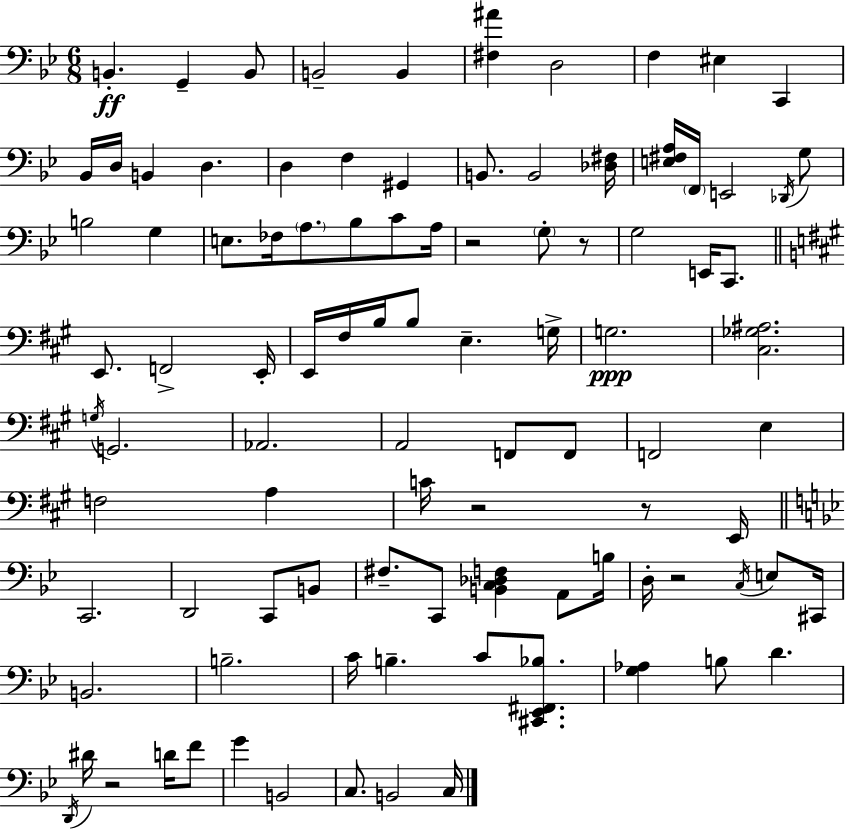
B2/q. G2/q B2/e B2/h B2/q [F#3,A#4]/q D3/h F3/q E#3/q C2/q Bb2/s D3/s B2/q D3/q. D3/q F3/q G#2/q B2/e. B2/h [Db3,F#3]/s [E3,F#3,A3]/s F2/s E2/h {Db2/s} G3/e B3/h G3/q E3/e. Fb3/s A3/e. Bb3/e C4/e A3/s R/h G3/e R/e G3/h E2/s C2/e. E2/e. F2/h E2/s E2/s F#3/s B3/s B3/e E3/q. G3/s G3/h. [C#3,Gb3,A#3]/h. {G3/s} G2/h. Ab2/h. A2/h F2/e F2/e F2/h E3/q F3/h A3/q C4/s R/h R/e E2/s C2/h. D2/h C2/e B2/e F#3/e. C2/e [B2,C3,Db3,F3]/q A2/e B3/s D3/s R/h {C3/s} E3/e C#2/s B2/h. B3/h. C4/s B3/q. C4/e [C#2,Eb2,F#2,Bb3]/e. [G3,Ab3]/q B3/e D4/q. {D2/s} D#4/s R/h D4/s F4/e G4/q B2/h C3/e. B2/h C3/s